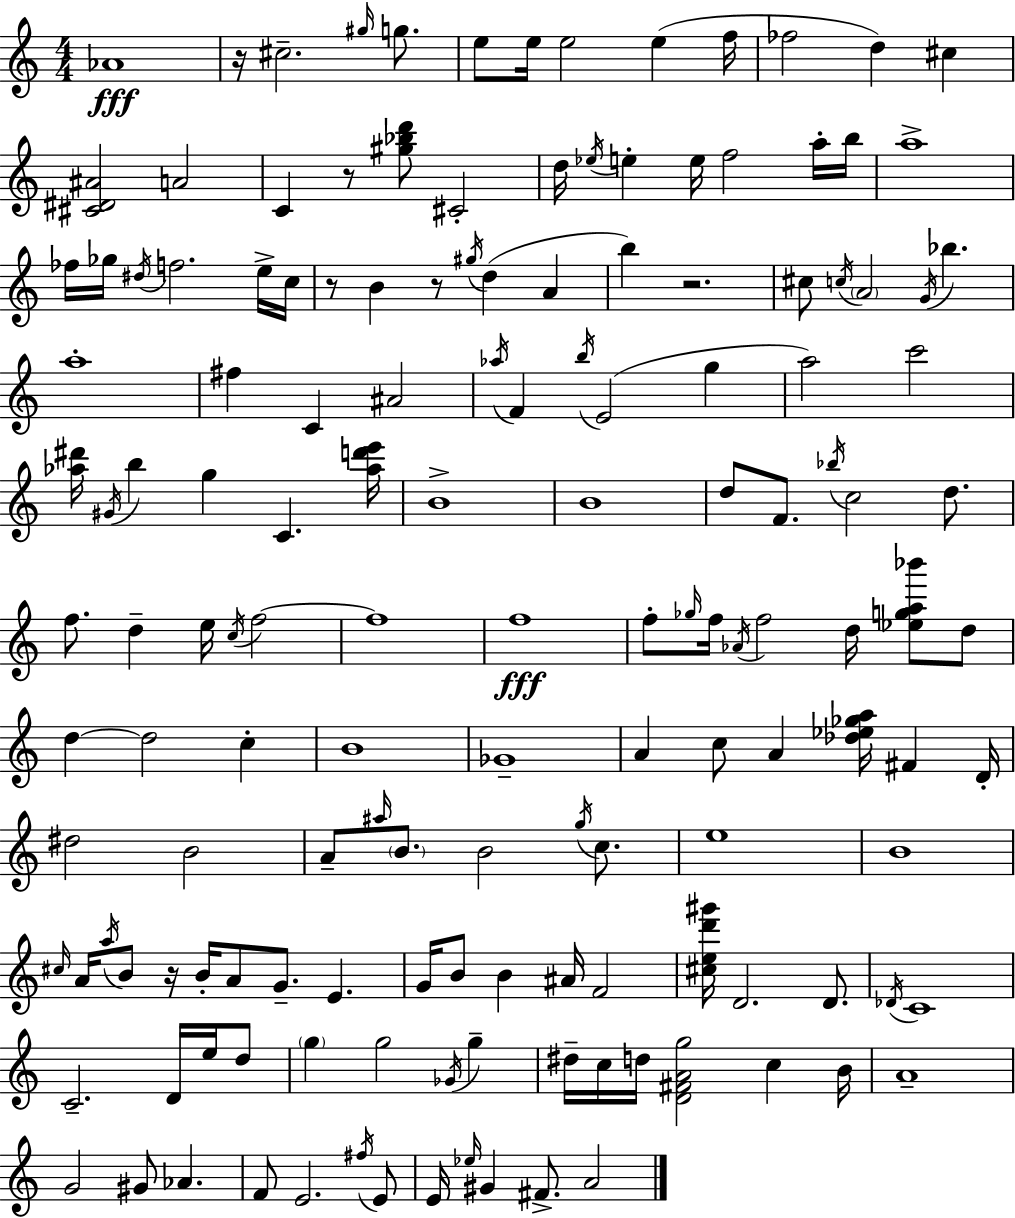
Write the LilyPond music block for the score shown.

{
  \clef treble
  \numericTimeSignature
  \time 4/4
  \key a \minor
  aes'1\fff | r16 cis''2.-- \grace { gis''16 } g''8. | e''8 e''16 e''2 e''4( f''16 | fes''2 d''4) cis''4 | \break <cis' dis' ais'>2 a'2 | c'4 r8 <gis'' bes'' d'''>8 cis'2-. | d''16 \acciaccatura { ees''16 } e''4-. e''16 f''2 a''16-. b''16 | a''1-> | \break fes''16 ges''16 \acciaccatura { dis''16 } f''2. e''16-> c''16 | r8 b'4 r8 \acciaccatura { gis''16 }( d''4 a'4 | b''4) r2. | cis''8 \acciaccatura { c''16 } \parenthesize a'2 \acciaccatura { g'16 } bes''4. | \break a''1-. | fis''4 c'4 ais'2 | \acciaccatura { aes''16 } f'4 \acciaccatura { b''16 }( e'2 g''4 | a''2) c'''2 | \break <aes'' dis'''>16 \acciaccatura { gis'16 } b''4 g''4 c'4. <aes'' d''' e'''>16 | b'1-> | b'1 | d''8 f'8. \acciaccatura { bes''16 } c''2 d''8. | \break f''8. d''4-- e''16 \acciaccatura { c''16 } f''2~ | f''1 | f''1\fff | f''8-. \grace { ges''16 } f''16 \acciaccatura { aes'16 } f''2 d''16 <ees'' g'' a'' bes'''>8 d''8 | \break d''4~ d''2 c''4-. | b'1 | ges'1-- | a'4 c''8 a'4 <des'' ees'' ges'' a''>16 fis'4 d'16-. | \break dis''2 b'2 | a'8-- \grace { ais''16 } \parenthesize b'8. b'2 \acciaccatura { g''16 } c''8. | e''1 | b'1 | \break \grace { cis''16 } a'16 \acciaccatura { a''16 } b'8 r16 b'16-. a'8 g'8.-- e'4. | g'16 b'8 b'4 ais'16 f'2 | <cis'' e'' d''' gis'''>16 d'2. d'8. | \acciaccatura { des'16 } c'1 | \break c'2.-- d'16 e''16 d''8 | \parenthesize g''4 g''2 \acciaccatura { ges'16 } g''4-- | dis''16-- c''16 d''16 <d' fis' a' g''>2 c''4 b'16 | a'1-- | \break g'2 gis'8 aes'4. | f'8 e'2. \acciaccatura { fis''16 } e'8 | e'16 \grace { ees''16 } gis'4 fis'8.-> a'2 | \bar "|."
}